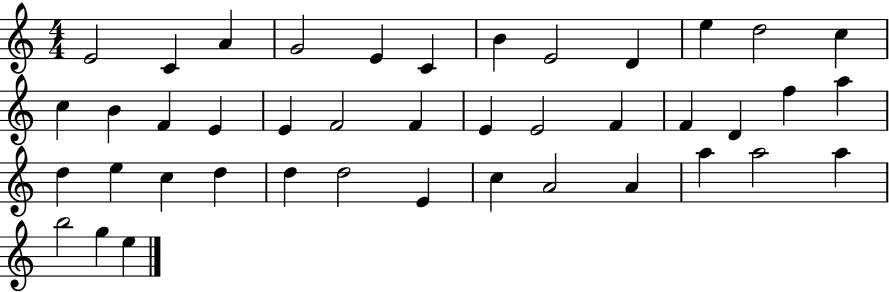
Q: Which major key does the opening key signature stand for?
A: C major